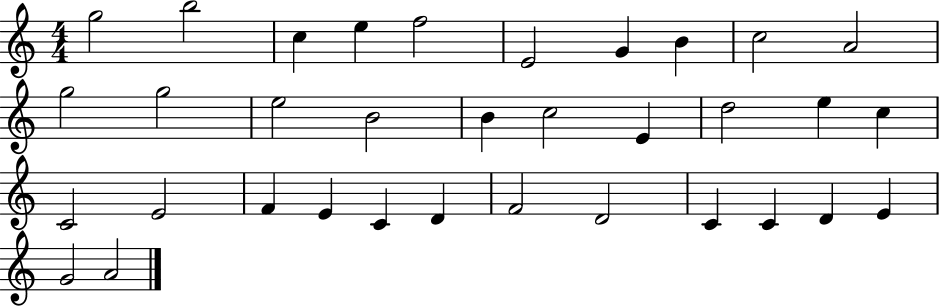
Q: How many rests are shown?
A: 0